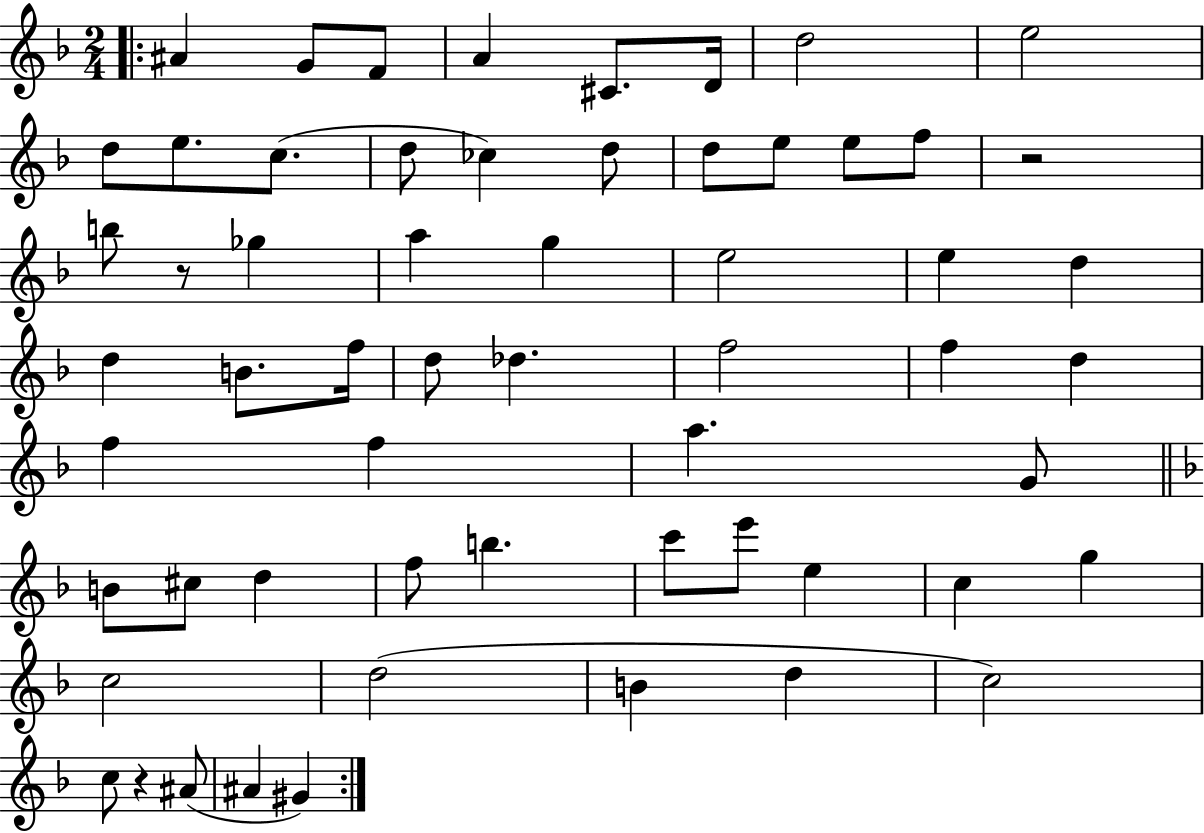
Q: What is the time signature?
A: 2/4